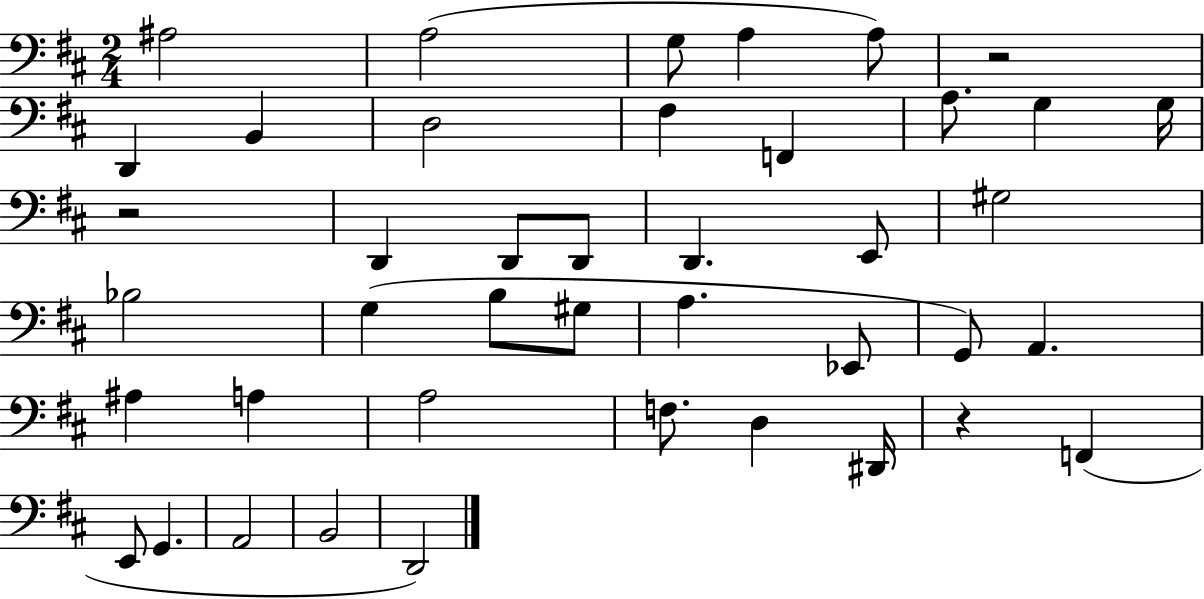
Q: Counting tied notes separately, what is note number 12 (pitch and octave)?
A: G3